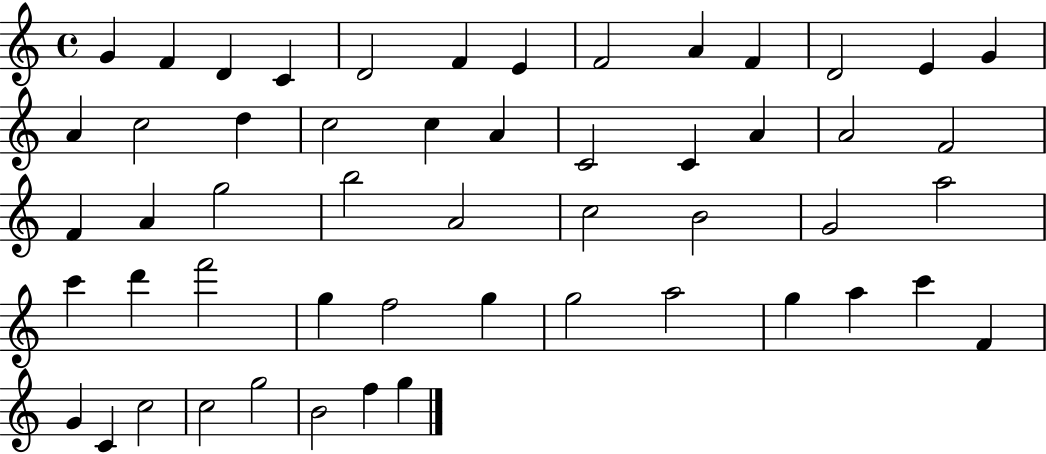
{
  \clef treble
  \time 4/4
  \defaultTimeSignature
  \key c \major
  g'4 f'4 d'4 c'4 | d'2 f'4 e'4 | f'2 a'4 f'4 | d'2 e'4 g'4 | \break a'4 c''2 d''4 | c''2 c''4 a'4 | c'2 c'4 a'4 | a'2 f'2 | \break f'4 a'4 g''2 | b''2 a'2 | c''2 b'2 | g'2 a''2 | \break c'''4 d'''4 f'''2 | g''4 f''2 g''4 | g''2 a''2 | g''4 a''4 c'''4 f'4 | \break g'4 c'4 c''2 | c''2 g''2 | b'2 f''4 g''4 | \bar "|."
}